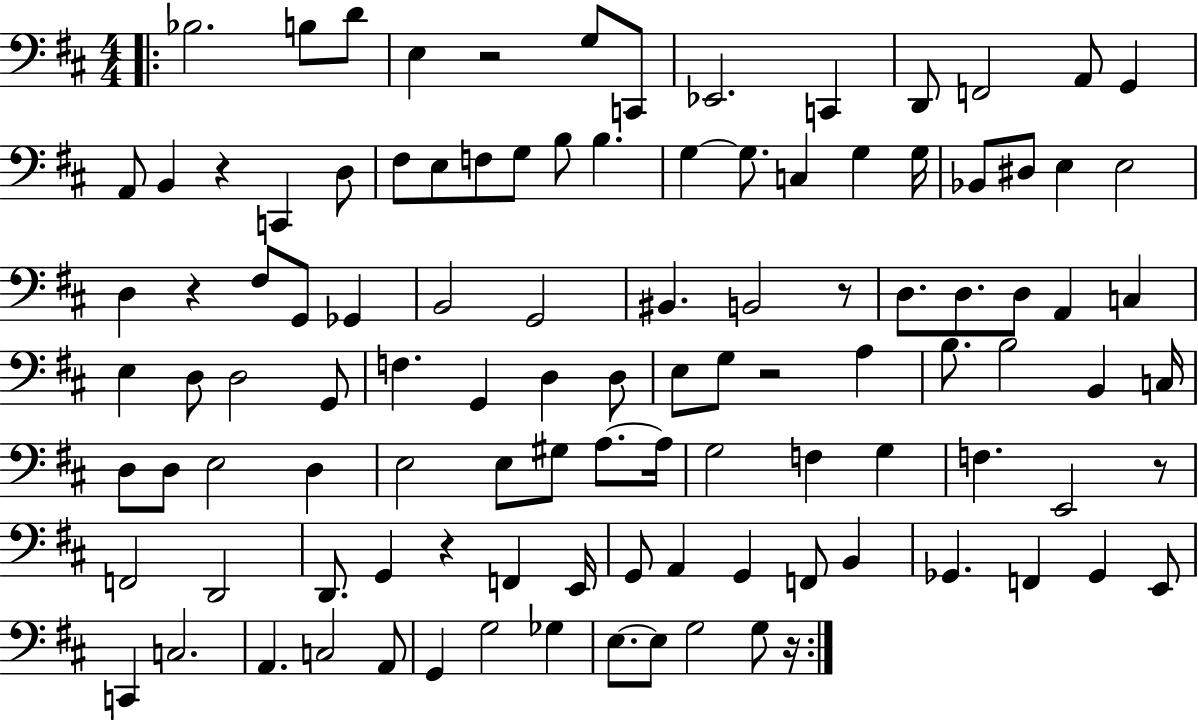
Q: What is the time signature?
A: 4/4